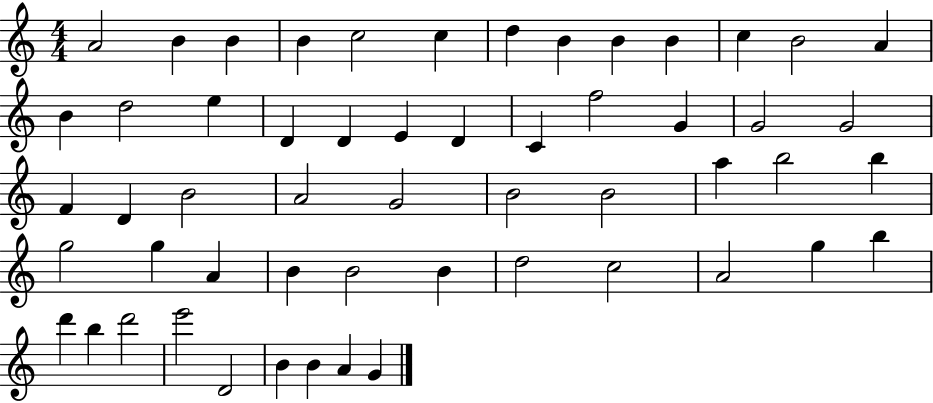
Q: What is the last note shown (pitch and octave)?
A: G4